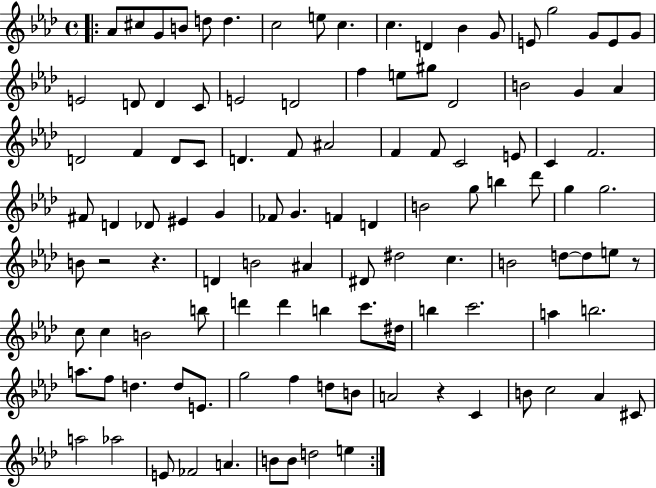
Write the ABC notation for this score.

X:1
T:
M:C
L:1/8
K:Ab
|: A ^c G =B =d =d3 | c4 =e c3 | c3 =D2 B2 G | =E g4 G =E G |
=E4 =D =D2 C | =E4 =D4 | f2 =e ^g D4 | =B4 G2 A2 |
=D4 F2 =D C | =D3 F ^A4 | F2 F C4 =E | C2 F6 |
^F =D2 _D ^E2 G2 | _F G3 =F2 =D2 | =B4 g =b2 d' | g2 g6 |
=B z4 z3 | =D2 =B4 ^A2 | ^D ^d4 c3 | =B4 =d- =d =e z |
c c2 =B4 =b | =d'2 =d'2 =b2 c'3/2 ^d/2 | =b2 c'6 | =a2 =b6 |
=a3/2 f =d3 =d =E3/2 | g4 f2 =d =B | =A4 z2 C2 | =B c4 A2 ^C |
=a4 _a4 | =E _F4 =A3 | =B =B =d4 =e2 :|